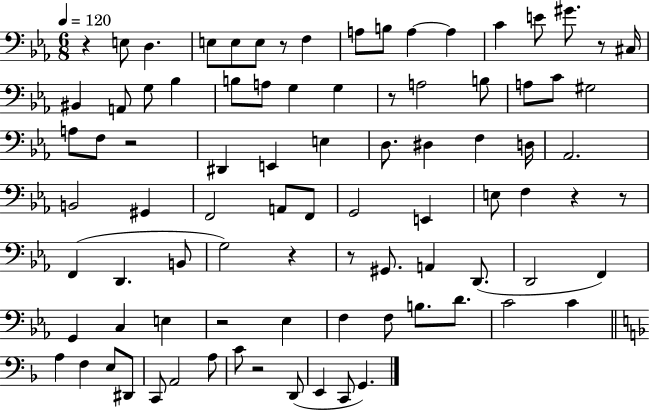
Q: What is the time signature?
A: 6/8